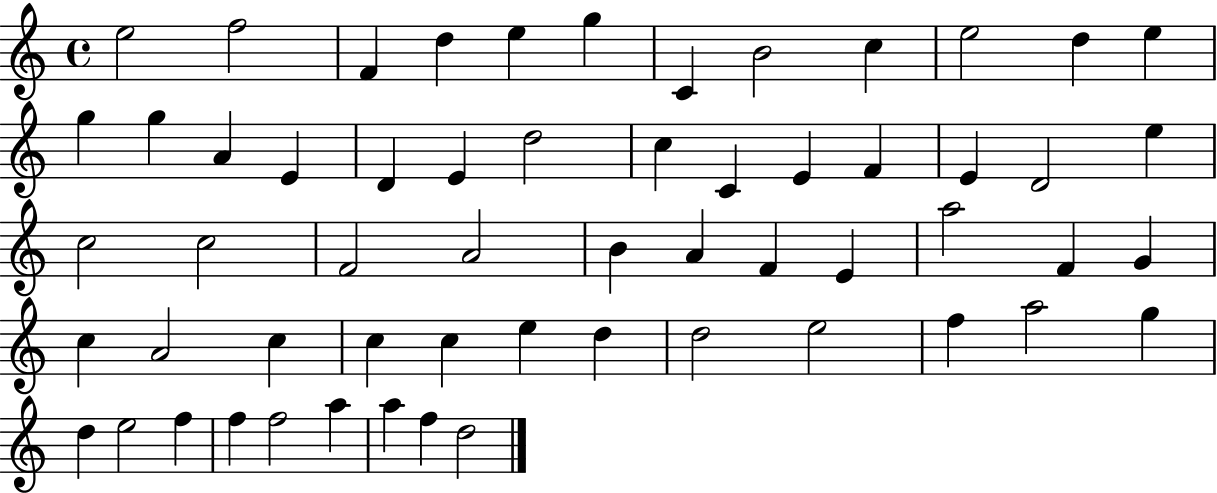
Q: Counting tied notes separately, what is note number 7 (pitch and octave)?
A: C4